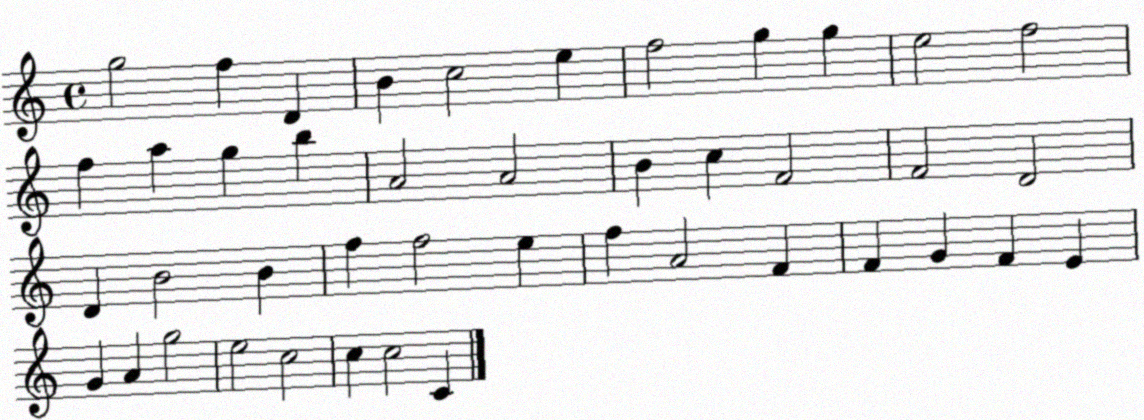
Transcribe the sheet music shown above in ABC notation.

X:1
T:
M:C
L:1/8
K:C
g4 f2 D2 | B2 c4 e2 | f4 g2 g2 | e4 f4 |
f2 a2 g2 b2 | A4 A4 | B2 c2 F4 | F4 D4 |
D2 B4 B2 | f2 f4 e2 | f2 A4 F2 | F2 G2 F2 E2 |
G2 A2 g4 | e4 c4 | c2 c4 C2 |]